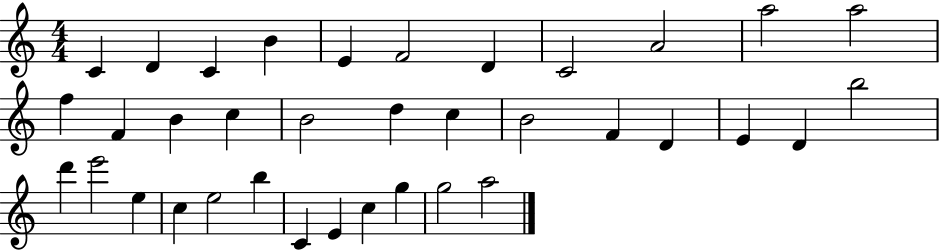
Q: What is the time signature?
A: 4/4